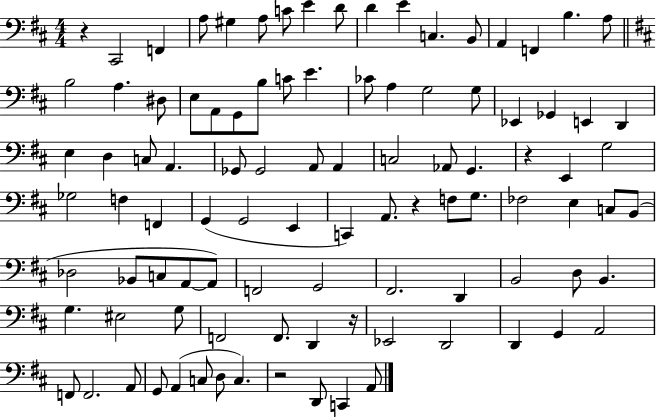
{
  \clef bass
  \numericTimeSignature
  \time 4/4
  \key d \major
  r4 cis,2 f,4 | a8 gis4 a8 c'8 e'4 d'8 | d'4 e'4 c4. b,8 | a,4 f,4 b4. a8 | \break \bar "||" \break \key b \minor b2 a4. dis8 | e8 a,8 g,8 b8 c'8 e'4. | ces'8 a4 g2 g8 | ees,4 ges,4 e,4 d,4 | \break e4 d4 c8 a,4. | ges,8 ges,2 a,8 a,4 | c2 aes,8 g,4. | r4 e,4 g2 | \break ges2 f4 f,4 | g,4( g,2 e,4 | c,4) a,8. r4 f8 g8. | fes2 e4 c8 b,8( | \break des2 bes,8 c8 a,8~ a,8) | f,2 g,2 | fis,2. d,4 | b,2 d8 b,4. | \break g4. eis2 g8 | f,2 f,8. d,4 r16 | ees,2 d,2 | d,4 g,4 a,2 | \break f,8 f,2. a,8 | g,8 a,4( c8 d8 c4.) | r2 d,8 c,4 a,8 | \bar "|."
}